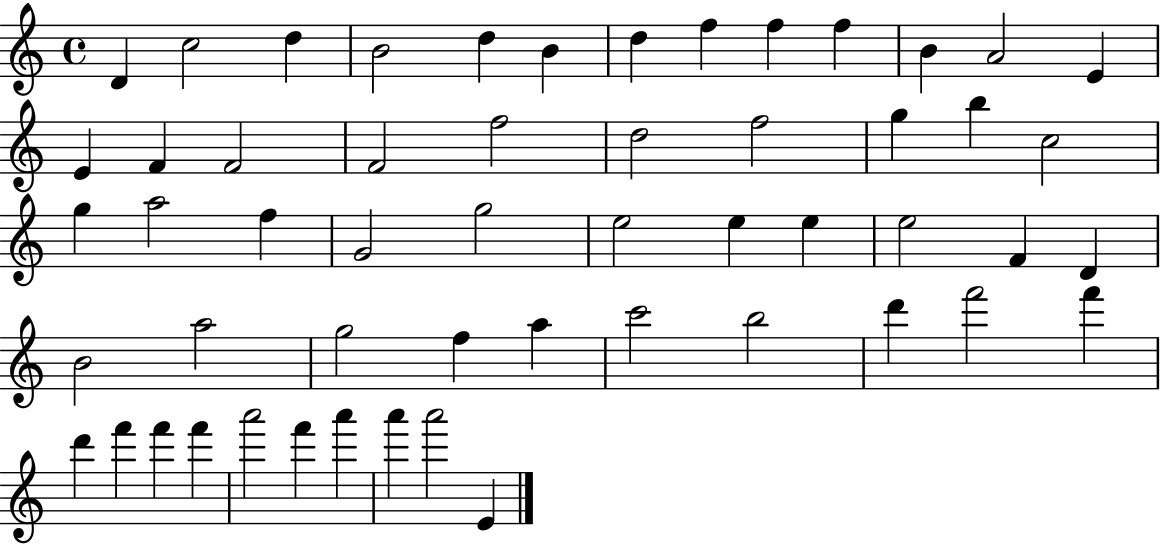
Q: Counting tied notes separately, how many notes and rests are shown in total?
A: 54